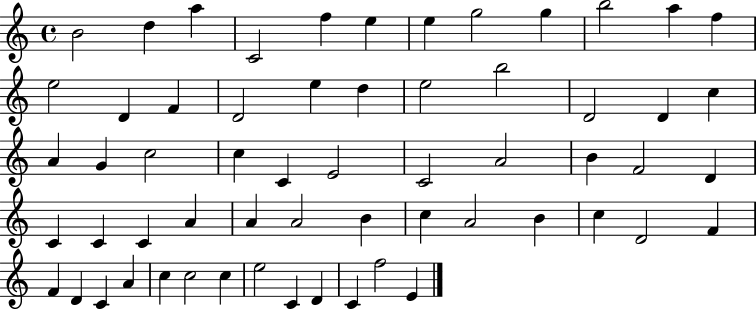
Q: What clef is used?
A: treble